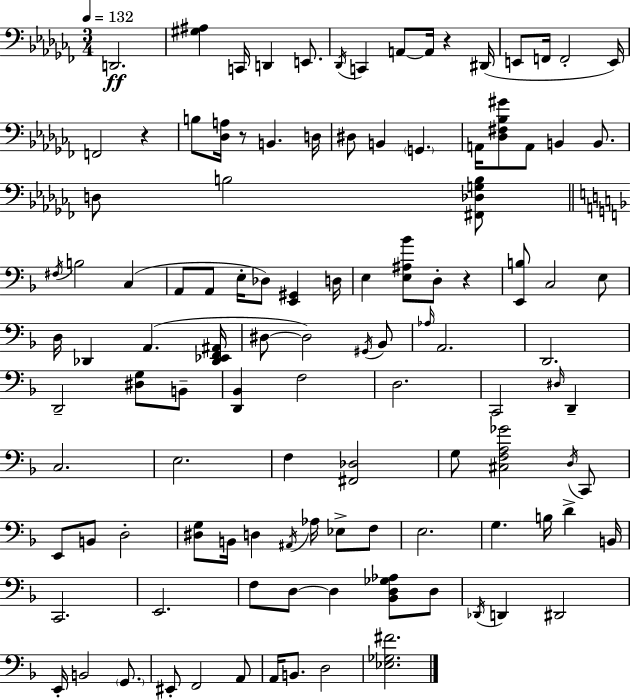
X:1
T:
M:3/4
L:1/8
Q:1/4=132
K:Abm clef=bass
!ff!=D,,6 | [^G,^A,]2 =C,,/2 =D,,2 =E,,3/2 | {/D,,/2} =C,,2 =A,,- =A,,/2 z2 (^D,,/2 | =E,, =F,,/2 .=F,,4 =E,,/2) |
=F,,4 z2 | =B, [D,=A,]/2 z =B,,3 =D,/2 | ^D, =B,,2 =G,,3 | =A,,/2 [D,^F,B,^G] =A,, =B,,2 =B,,3/2 |
=D, =B,4 [^F,,_D,=G,=B,] ||
K:Dm clef=bass
{/^F,/2} =B,4 (C,2 | A,, A,, .E,/2 _D,) [E,,^G,,]2 =D,/2 | E,2 [E,^A,B] .D, z2 | [E,,=B,] C,4 E, |
D,/2 _D,,2 (A,,3 [_D,,_E,,F,,^A,,]/2 | ^D,- ^D,4) {/^G,,/2} B,, | {_A,/2} =A,,6 | D,,6 |
!tenuto!D,,4 [^D,G,] !tenuto!=B,, | [D,,B,,]2 F,4 | D,6 | C,,4 {^D,/2} !tenuto!=D,,2 |
C,6 | E,6 | F,2 [^F,,_D,]4 | G, [^C,F,A,_G]4 {/D,/2} =C,, |
E,, =B,, .D,4 | [^D,G,] =B,,/2 =D,2 {/^A,,/2} _A,/2 !accent!_E, F, | E,6 | G,3 =B,/2 !accent!D2 =B,,/2 |
C,,6 | E,,6 | F, D,- D,2 [B,,D,_G,_A,] D, | {/_D,,/2} =D,,2 ^D,,4 |
.E,,/2 =B,,4 G,,3/2 | .^E,, F,,4 A,, | A,,/2 =B,,3/2 D,4 | [_E,_G,^F]6 |]